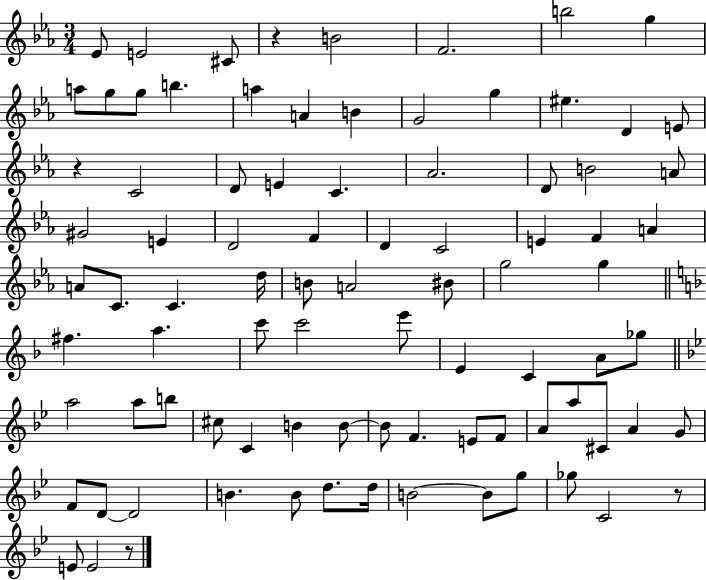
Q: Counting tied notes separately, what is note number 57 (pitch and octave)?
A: B5